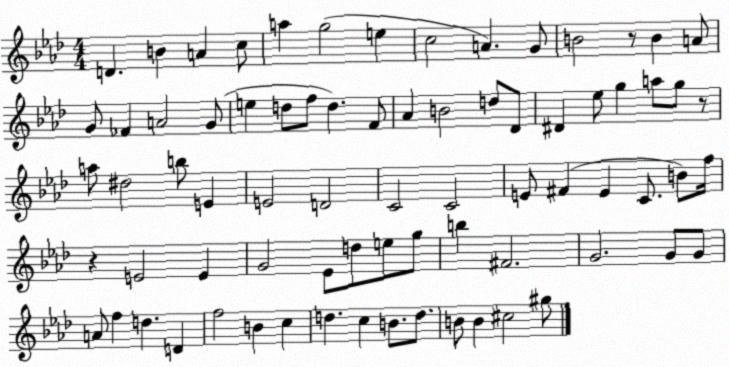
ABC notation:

X:1
T:
M:4/4
L:1/8
K:Ab
=D3 =B2 =A2 c | =a2 (g4 =e2 | c4 =A3) G | =B4 z =B2 =A |
G _F2 =A4 (G | =e2 =d f =d3) F | A2 =B4 =d _D | ^D2 e g2 =a g z |
=a ^d4 =b =E2 | =E4 =D4 | C4 C4 | =E (^F2 =E2 C3/2 =B) =f/2 |
z2 =E4 =E2 | G4 E =d =e g | =b2 ^F6 | G6 G G |
=A f2 =d3 =D2 | f4 =B2 c2 | =d3 c2 =B3/2 =d3/2 | =B =B2 ^c4 ^g |]